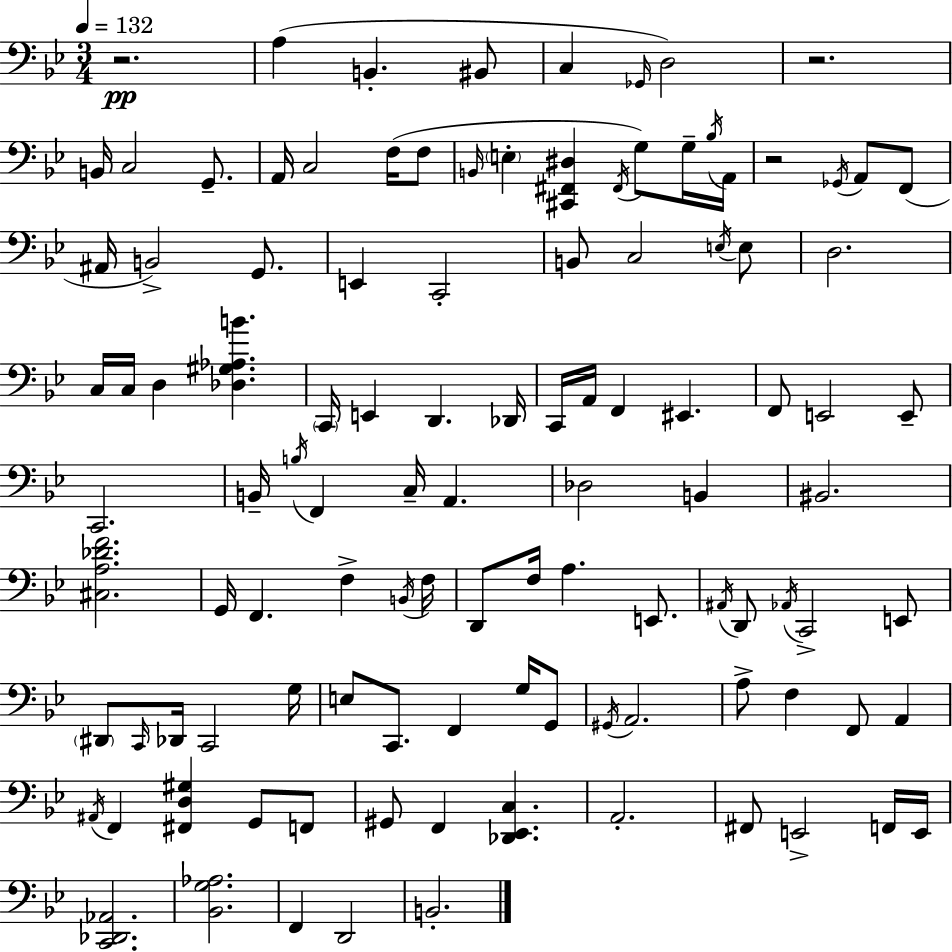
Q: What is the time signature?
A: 3/4